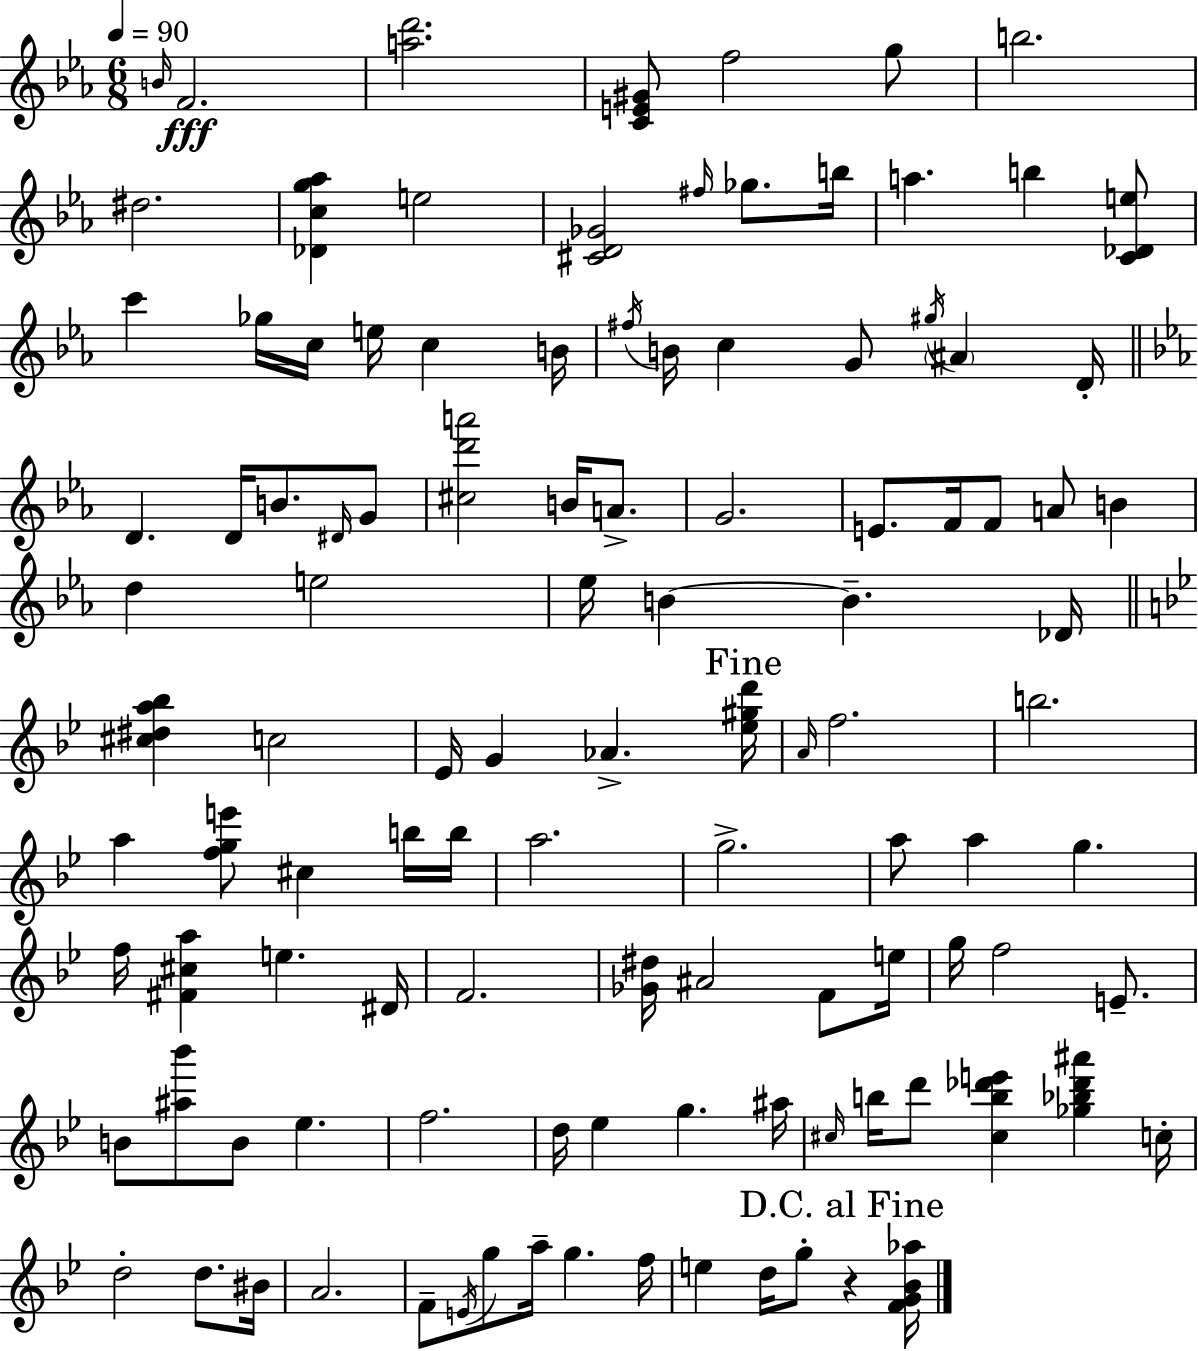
{
  \clef treble
  \numericTimeSignature
  \time 6/8
  \key c \minor
  \tempo 4 = 90
  \grace { b'16 }\fff f'2. | <a'' d'''>2. | <c' e' gis'>8 f''2 g''8 | b''2. | \break dis''2. | <des' c'' g'' aes''>4 e''2 | <cis' d' ges'>2 \grace { fis''16 } ges''8. b''16 | a''4. b''4 <c' des' e''>8 | \break c'''4 ges''16 c''16 e''16 c''4 b'16 | \acciaccatura { fis''16 } b'16 c''4 g'8 \acciaccatura { gis''16 } \parenthesize ais'4 d'16-. | \bar "||" \break \key ees \major d'4. d'16 b'8. \grace { dis'16 } g'8 | <cis'' d''' a'''>2 b'16 a'8.-> | g'2. | e'8. f'16 f'8 a'8 b'4 | \break d''4 e''2 | ees''16 b'4~ b'4.-- des'16 | \bar "||" \break \key bes \major <cis'' dis'' a'' bes''>4 c''2 | ees'16 g'4 aes'4.-> <ees'' gis'' d'''>16 | \once \override Score.RehearsalMark.break-visibility = #begin-of-line-invisible \once \override Score.RehearsalMark.self-alignment-X = #RIGHT \mark "Fine" \grace { a'16 } f''2. | b''2. | \break a''4 <f'' g'' e'''>8 cis''4 b''16 b''16 | a''2. | g''2.-> | a''8 a''4 g''4. | \break f''16 <fis' cis'' a''>4 e''4. dis'16 | f'2. | <ges' dis''>16 ais'2 f'8 e''16 | g''16 f''2 e'8.-- | \break b'8 <ais'' bes'''>8 b'8 ees''4. | f''2. | d''16 ees''4 g''4. ais''16 | \grace { cis''16 } b''16 d'''8 <cis'' b'' des''' e'''>4 <ges'' bes'' des''' ais'''>4 c''16-. | \break d''2-. d''8. bis'16 | a'2. | f'8-- \acciaccatura { e'16 } g''8 a''16-- g''4. f''16 | e''4 d''16 g''8-. r4 <f' g' bes' aes''>16 | \break \once \override Score.RehearsalMark.break-visibility = #begin-of-line-invisible \once \override Score.RehearsalMark.self-alignment-X = #RIGHT \mark "D.C. al Fine" \bar "|."
}